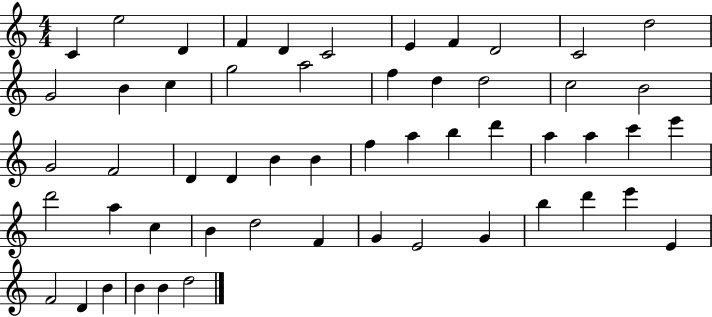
X:1
T:
M:4/4
L:1/8
K:C
C2 e4 D2 | F2 D2 C4 | E2 F2 D4 | C4 d4 |
G4 B2 c2 | g4 a4 | f2 d2 d4 | c4 B4 |
G4 F4 | D2 D2 B2 B2 | f2 a2 b2 d'2 | a2 a2 c'2 e'2 |
d'4 a2 c2 | B2 d4 F2 | G2 E4 G2 | b2 d'2 e'2 E2 |
F4 D2 B2 | B2 B2 d4 |]